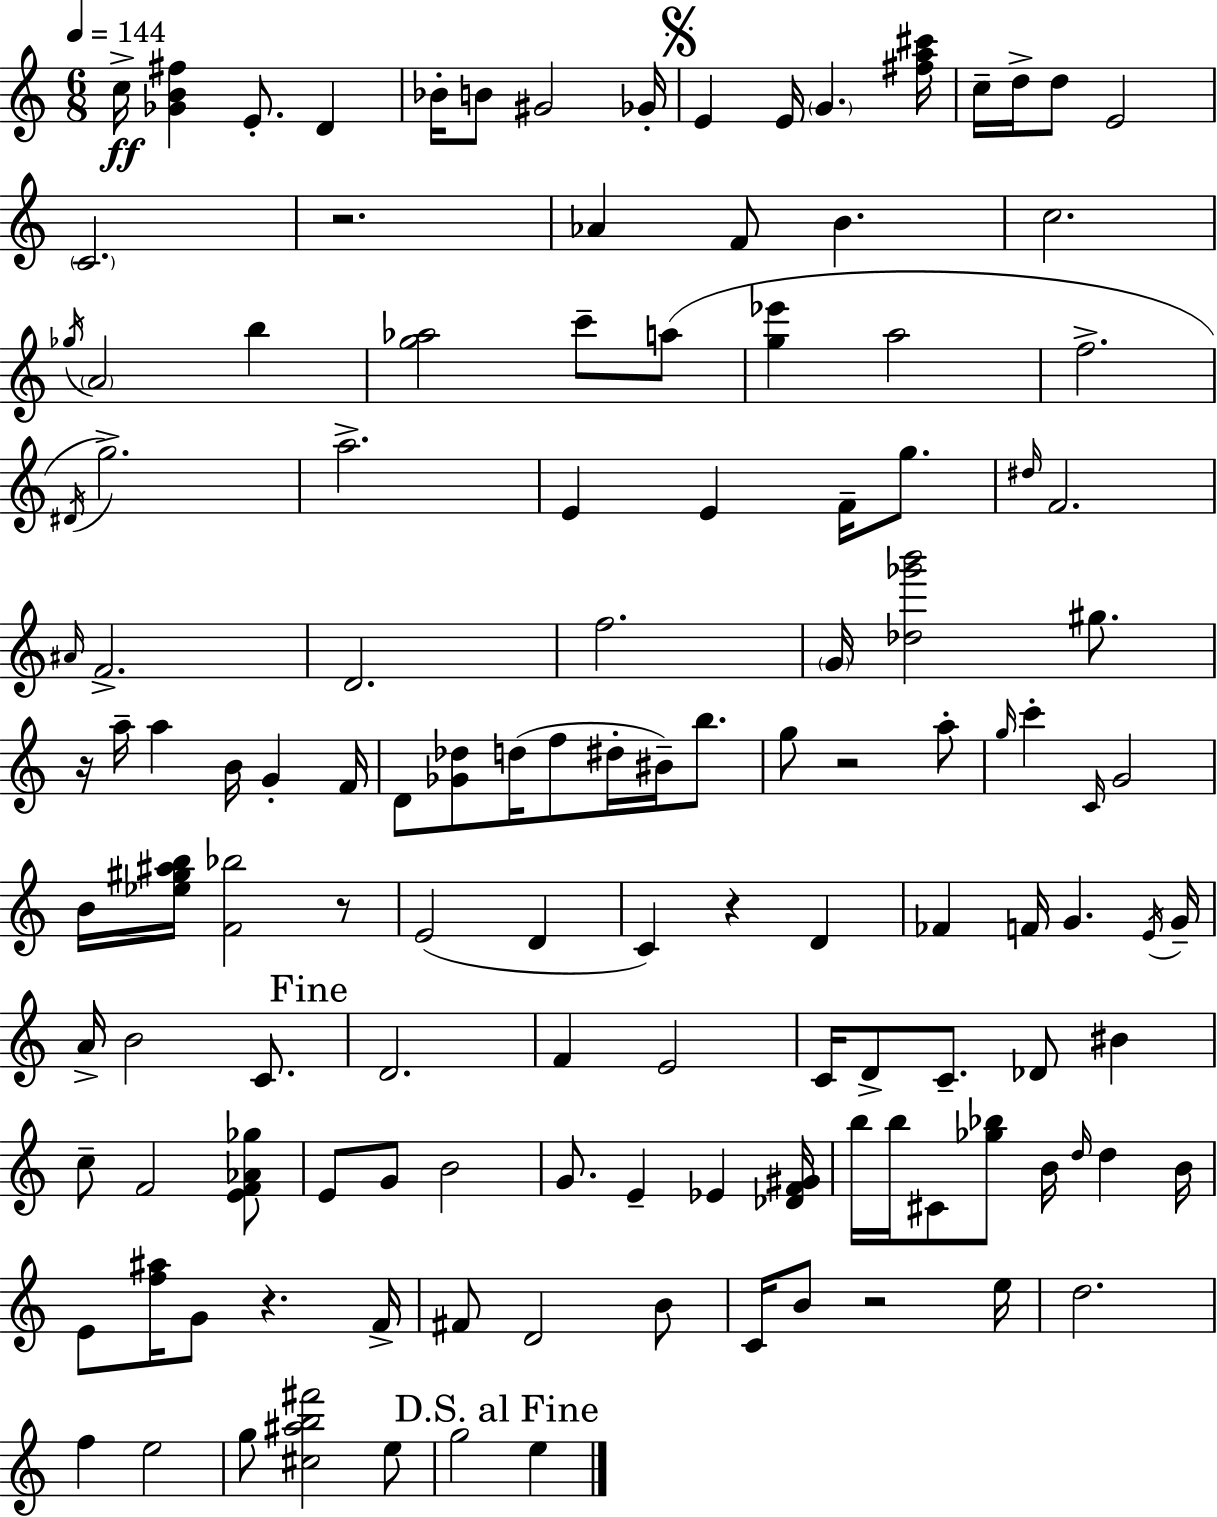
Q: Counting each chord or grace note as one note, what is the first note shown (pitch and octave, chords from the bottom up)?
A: C5